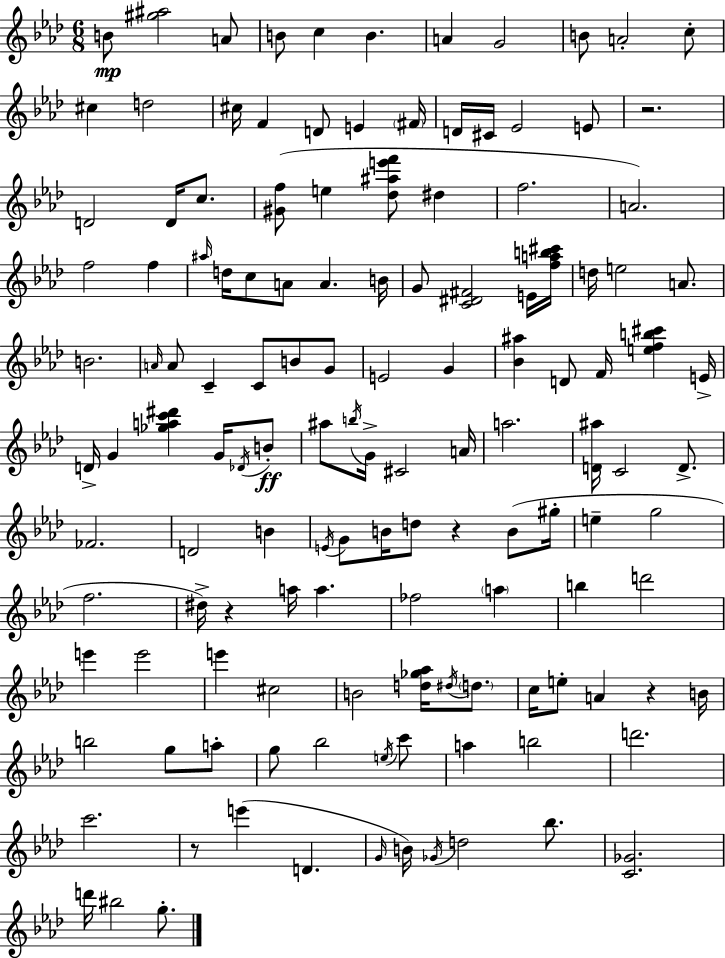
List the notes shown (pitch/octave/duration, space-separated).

B4/e [G#5,A#5]/h A4/e B4/e C5/q B4/q. A4/q G4/h B4/e A4/h C5/e C#5/q D5/h C#5/s F4/q D4/e E4/q F#4/s D4/s C#4/s Eb4/h E4/e R/h. D4/h D4/s C5/e. [G#4,F5]/e E5/q [Db5,A#5,E6,F6]/e D#5/q F5/h. A4/h. F5/h F5/q {A#5/s} D5/s C5/e A4/e A4/q. B4/s G4/e [C4,D#4,F#4]/h E4/s [F5,A5,B5,C#6]/s D5/s E5/h A4/e. B4/h. {A4/s} A4/e C4/q C4/e B4/e G4/e E4/h G4/q [Bb4,A#5]/q D4/e F4/s [E5,F5,B5,C#6]/q E4/s D4/s G4/q [Gb5,A5,C6,D#6]/q G4/s {Db4/s} B4/e A#5/e {B5/s} G4/s C#4/h A4/s A5/h. [D4,A#5]/s C4/h D4/e. Fb4/h. D4/h B4/q {E4/s} G4/e B4/s D5/e R/q B4/e G#5/s E5/q G5/h F5/h. D#5/s R/q A5/s A5/q. Fb5/h A5/q B5/q D6/h E6/q E6/h E6/q C#5/h B4/h [D5,Gb5,Ab5]/s {D#5/s} D5/e. C5/s E5/e A4/q R/q B4/s B5/h G5/e A5/e G5/e Bb5/h {E5/s} C6/e A5/q B5/h D6/h. C6/h. R/e E6/q D4/q. {G4/s} B4/s {Gb4/s} D5/h Bb5/e. [C4,Gb4]/h. D6/s B#5/h G5/e.